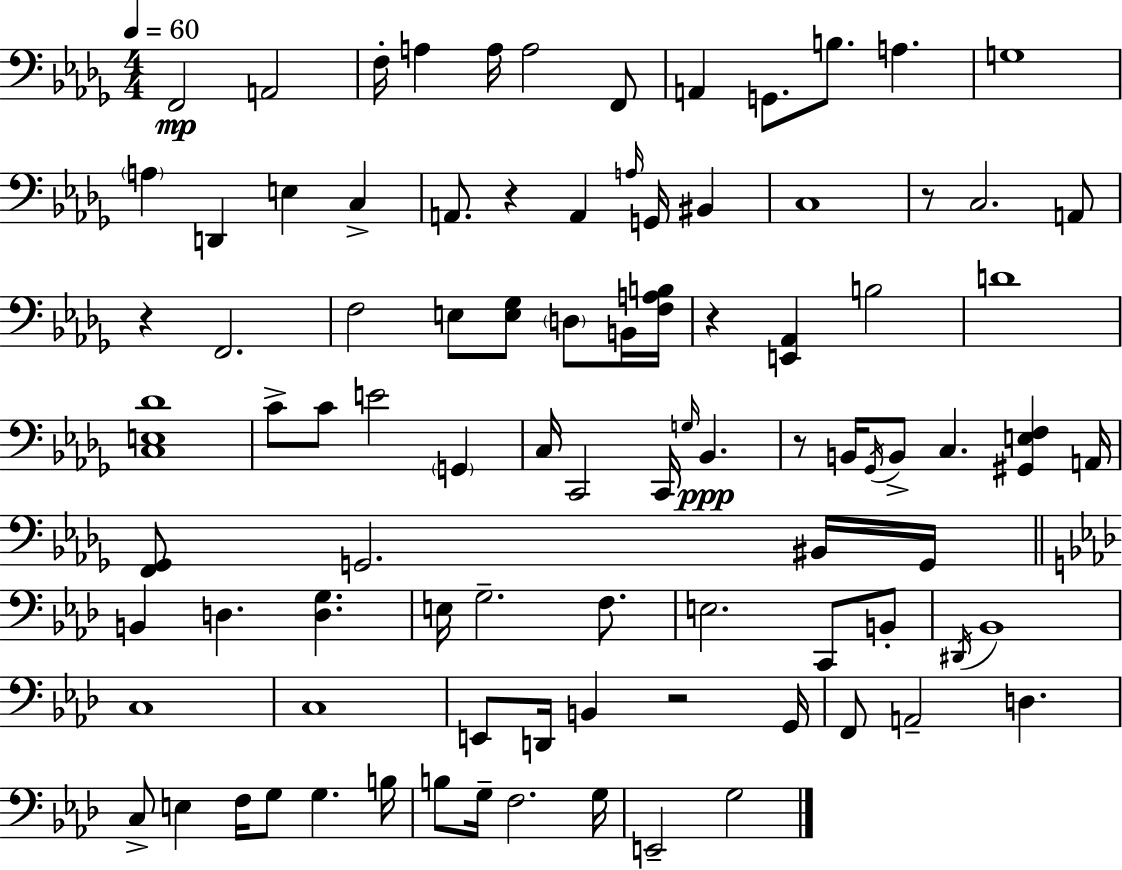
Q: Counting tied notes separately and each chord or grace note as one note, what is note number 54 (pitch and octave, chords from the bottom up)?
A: G2